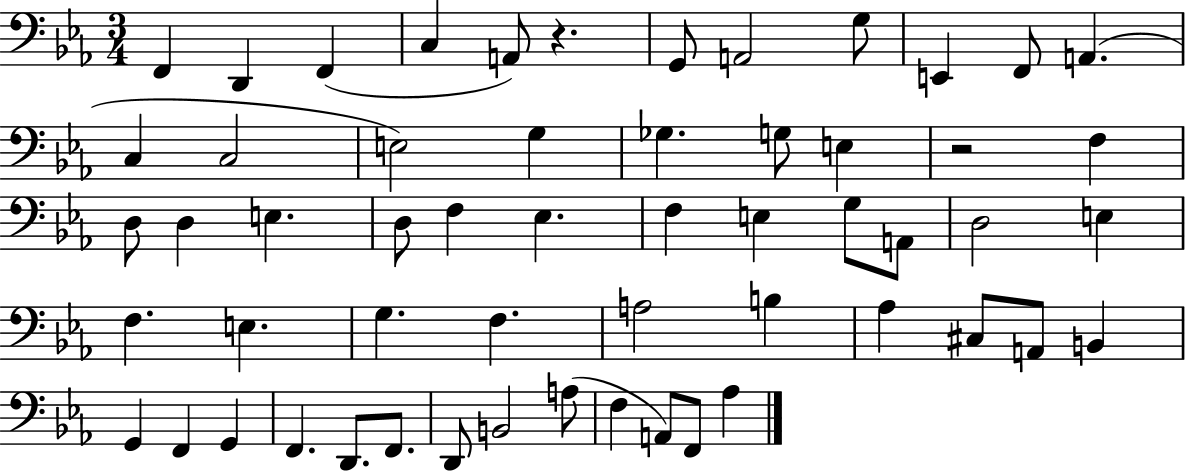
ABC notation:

X:1
T:
M:3/4
L:1/8
K:Eb clef=bass
F,,2 D,,2 (F,,2 | C,2 =A,,) z3 | G,, =A,,4 G, | =E,,2 F,, (=A,,3 |
C,2 C,4 | =E,4) G,2 | _G,3 =G, =E,2 | z4 F,2 |
D, D,2 =E,3 | D, F,2 E,3 | F,2 =E,2 G, =A,, | D,4 =E,2 |
F,3 =E,3 | G,3 F,3 | =A,4 =B,2 | A,2 ^C, =A,, =B,,2 |
G,,2 F,,2 G,,2 | F,,3 D,,3/2 F,,3/2 | D,, =B,,4 (=A, | F,2 =A,,) F,, _A,2 |]